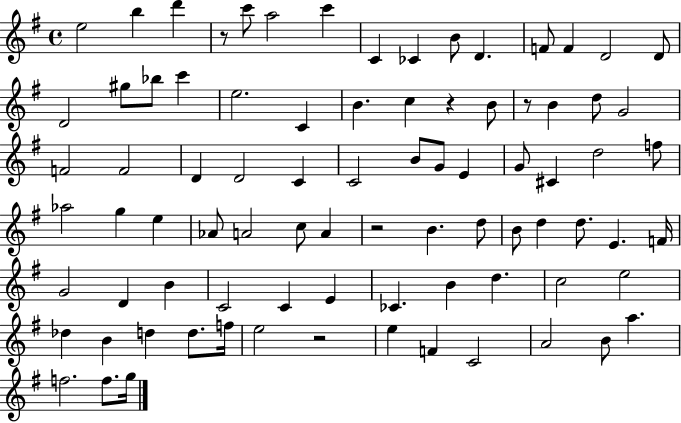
X:1
T:
M:C
L:1/8
K:G
e4 b2 d'2 | z c' a4 c'2 | C2 _C2 B D3 | =F =F2 D4 D |
D4 ^g _b c'2 | e6 C2 | B3 c2 z2 B | z B2 d G4 |
=F4 =F4 | D2 D4 C2 | C4 B G E2 | G ^C2 d4 =f |
_a4 g2 e2 | _A =A4 c =A2 | z4 B3 d | B d2 d3/2 E3 =F/2 |
G4 D2 B2 | C4 C2 E2 | _C3 B2 d3 | c4 e4 |
_d2 B2 =d2 =d3/2 =f/2 | e4 z4 | e2 =F2 C4 | A4 B a3 |
=f6 =f3/2 g/2 |]